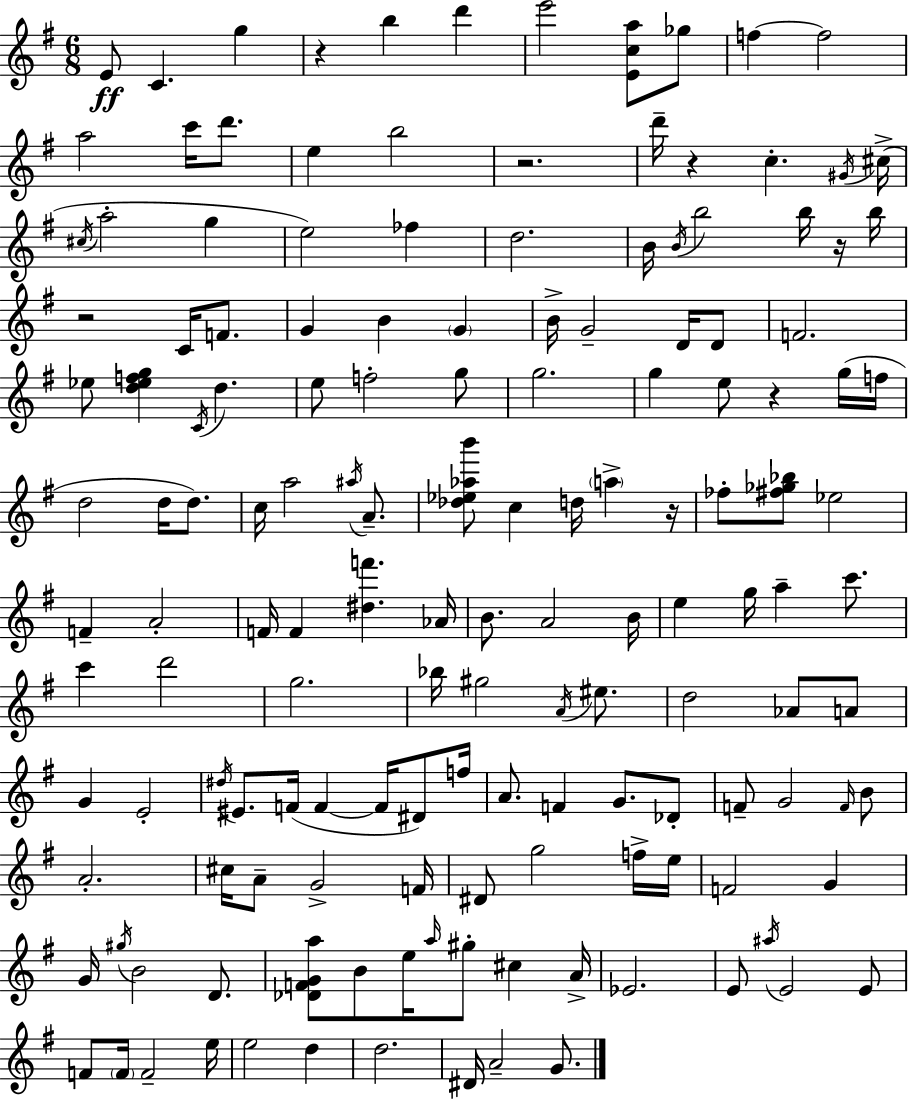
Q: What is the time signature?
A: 6/8